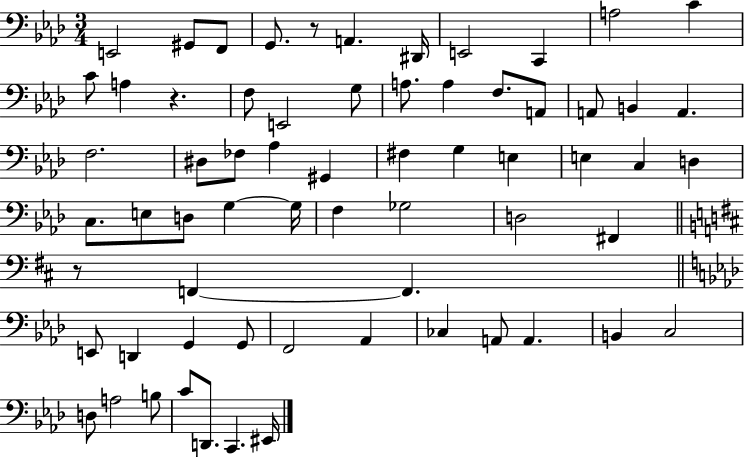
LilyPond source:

{
  \clef bass
  \numericTimeSignature
  \time 3/4
  \key aes \major
  e,2 gis,8 f,8 | g,8. r8 a,4. dis,16 | e,2 c,4 | a2 c'4 | \break c'8 a4 r4. | f8 e,2 g8 | a8. a4 f8. a,8 | a,8 b,4 a,4. | \break f2. | dis8 fes8 aes4 gis,4 | fis4 g4 e4 | e4 c4 d4 | \break c8. e8 d8 g4~ g16 | f4 ges2 | d2 fis,4 | \bar "||" \break \key b \minor r8 f,4~ f,4. | \bar "||" \break \key aes \major e,8 d,4 g,4 g,8 | f,2 aes,4 | ces4 a,8 a,4. | b,4 c2 | \break d8 a2 b8 | c'8 d,8. c,4. eis,16 | \bar "|."
}